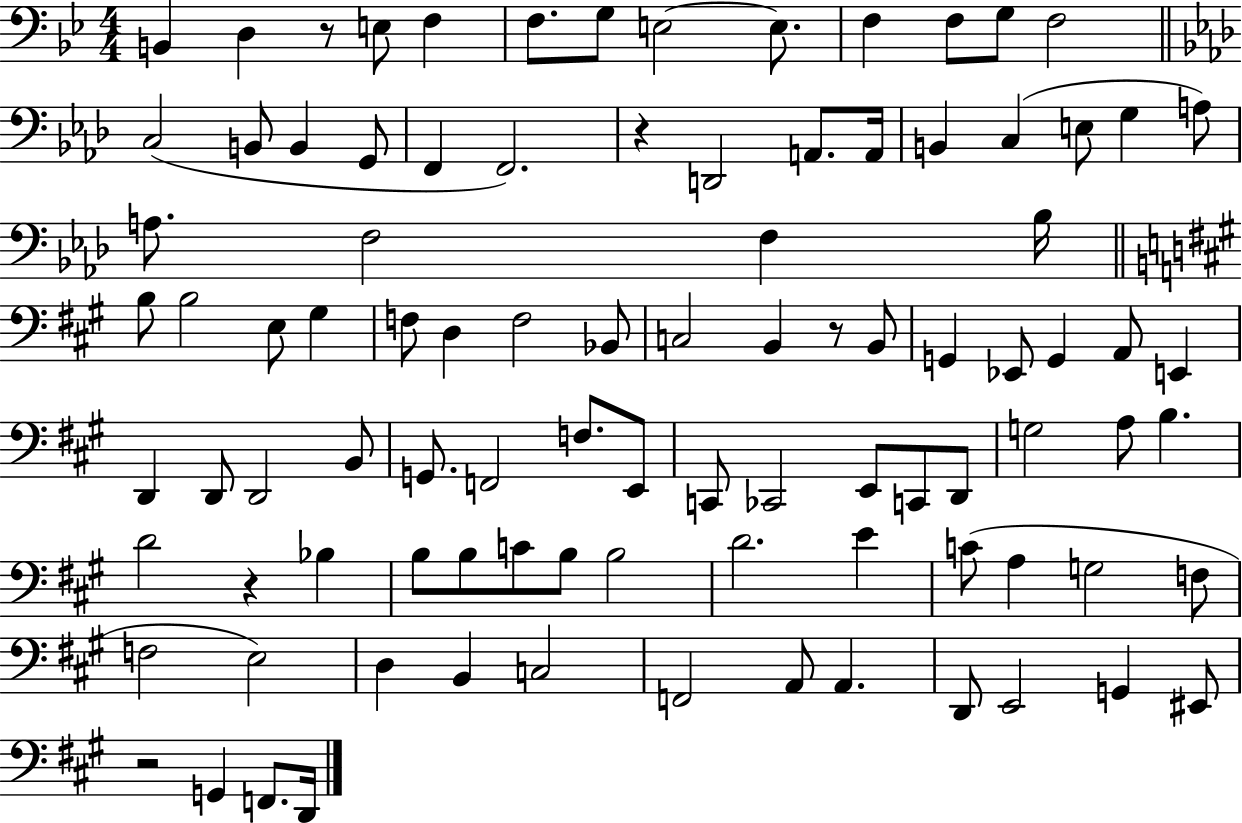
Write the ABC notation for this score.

X:1
T:
M:4/4
L:1/8
K:Bb clef=bass
=B,,2 D,2 z =E, F,2 | F,3/2 G, =E,4- =E,3/2 | F,2 F, G, F,4 ||
K:Ab clef=bass
(C,4 =B,, =B,,2 G,, | F,,2 F,,6) | z2 =D,,4 =A,,3/2 =A,,/2 | =B,,2 (C,2 =E, G,2 =A,) |
=A,3/2 F,4 F,2 B,/2 ||
K:A clef=bass
B, B,4 E, G,2 | =F, D,2 =F,4 _B,, | =C,4 B,,2 z B,, | =G,,2 _E,, =G,,2 A,, =E,,2 |
D,,2 D,, D,,4 B,, | =G,,3/2 =F,,4 =F,3/2 E,, | =C,, _C,,4 E,, =C,, D,, | =G,4 A, B,3 |
D4 z2 _B,2 | B, B, =C B, B,4 | D6 E2 | (=C A,2 =G,4 =F, |
=F,4 E,4) | D,2 B,,2 =C,4 | =F,,4 A,, A,,3 | D,, E,,4 =G,,2 ^E,, |
z4 =G,,2 =F,,3/2 D,,/2 |]